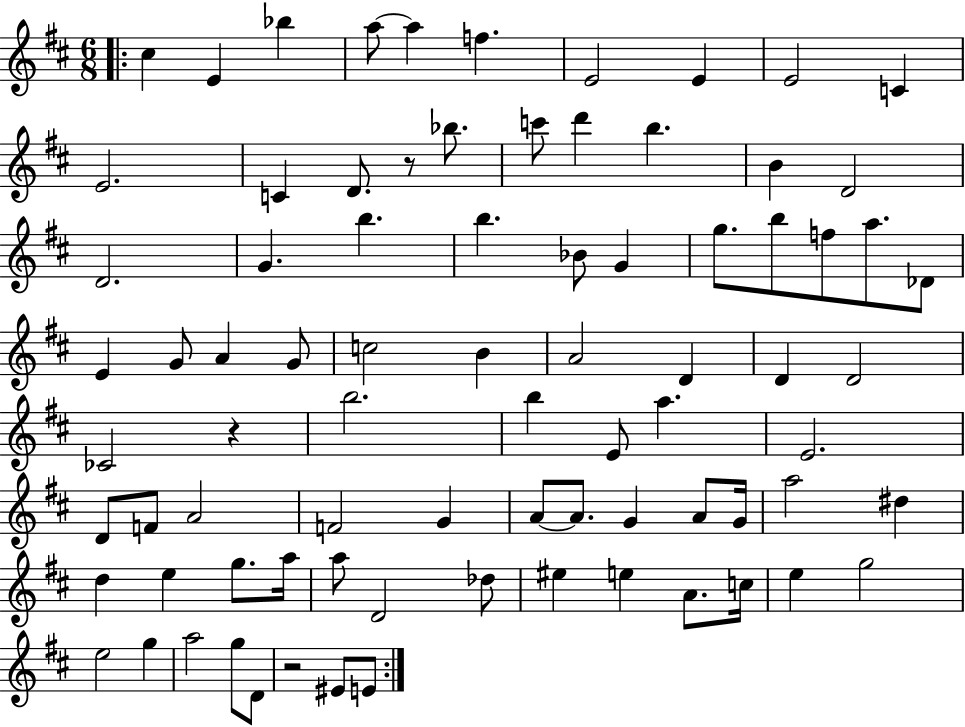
{
  \clef treble
  \numericTimeSignature
  \time 6/8
  \key d \major
  \repeat volta 2 { \bar ".|:" cis''4 e'4 bes''4 | a''8~ a''4 f''4. | e'2 e'4 | e'2 c'4 | \break e'2. | c'4 d'8. r8 bes''8. | c'''8 d'''4 b''4. | b'4 d'2 | \break d'2. | g'4. b''4. | b''4. bes'8 g'4 | g''8. b''8 f''8 a''8. des'8 | \break e'4 g'8 a'4 g'8 | c''2 b'4 | a'2 d'4 | d'4 d'2 | \break ces'2 r4 | b''2. | b''4 e'8 a''4. | e'2. | \break d'8 f'8 a'2 | f'2 g'4 | a'8~ a'8. g'4 a'8 g'16 | a''2 dis''4 | \break d''4 e''4 g''8. a''16 | a''8 d'2 des''8 | eis''4 e''4 a'8. c''16 | e''4 g''2 | \break e''2 g''4 | a''2 g''8 d'8 | r2 eis'8 e'8 | }
}